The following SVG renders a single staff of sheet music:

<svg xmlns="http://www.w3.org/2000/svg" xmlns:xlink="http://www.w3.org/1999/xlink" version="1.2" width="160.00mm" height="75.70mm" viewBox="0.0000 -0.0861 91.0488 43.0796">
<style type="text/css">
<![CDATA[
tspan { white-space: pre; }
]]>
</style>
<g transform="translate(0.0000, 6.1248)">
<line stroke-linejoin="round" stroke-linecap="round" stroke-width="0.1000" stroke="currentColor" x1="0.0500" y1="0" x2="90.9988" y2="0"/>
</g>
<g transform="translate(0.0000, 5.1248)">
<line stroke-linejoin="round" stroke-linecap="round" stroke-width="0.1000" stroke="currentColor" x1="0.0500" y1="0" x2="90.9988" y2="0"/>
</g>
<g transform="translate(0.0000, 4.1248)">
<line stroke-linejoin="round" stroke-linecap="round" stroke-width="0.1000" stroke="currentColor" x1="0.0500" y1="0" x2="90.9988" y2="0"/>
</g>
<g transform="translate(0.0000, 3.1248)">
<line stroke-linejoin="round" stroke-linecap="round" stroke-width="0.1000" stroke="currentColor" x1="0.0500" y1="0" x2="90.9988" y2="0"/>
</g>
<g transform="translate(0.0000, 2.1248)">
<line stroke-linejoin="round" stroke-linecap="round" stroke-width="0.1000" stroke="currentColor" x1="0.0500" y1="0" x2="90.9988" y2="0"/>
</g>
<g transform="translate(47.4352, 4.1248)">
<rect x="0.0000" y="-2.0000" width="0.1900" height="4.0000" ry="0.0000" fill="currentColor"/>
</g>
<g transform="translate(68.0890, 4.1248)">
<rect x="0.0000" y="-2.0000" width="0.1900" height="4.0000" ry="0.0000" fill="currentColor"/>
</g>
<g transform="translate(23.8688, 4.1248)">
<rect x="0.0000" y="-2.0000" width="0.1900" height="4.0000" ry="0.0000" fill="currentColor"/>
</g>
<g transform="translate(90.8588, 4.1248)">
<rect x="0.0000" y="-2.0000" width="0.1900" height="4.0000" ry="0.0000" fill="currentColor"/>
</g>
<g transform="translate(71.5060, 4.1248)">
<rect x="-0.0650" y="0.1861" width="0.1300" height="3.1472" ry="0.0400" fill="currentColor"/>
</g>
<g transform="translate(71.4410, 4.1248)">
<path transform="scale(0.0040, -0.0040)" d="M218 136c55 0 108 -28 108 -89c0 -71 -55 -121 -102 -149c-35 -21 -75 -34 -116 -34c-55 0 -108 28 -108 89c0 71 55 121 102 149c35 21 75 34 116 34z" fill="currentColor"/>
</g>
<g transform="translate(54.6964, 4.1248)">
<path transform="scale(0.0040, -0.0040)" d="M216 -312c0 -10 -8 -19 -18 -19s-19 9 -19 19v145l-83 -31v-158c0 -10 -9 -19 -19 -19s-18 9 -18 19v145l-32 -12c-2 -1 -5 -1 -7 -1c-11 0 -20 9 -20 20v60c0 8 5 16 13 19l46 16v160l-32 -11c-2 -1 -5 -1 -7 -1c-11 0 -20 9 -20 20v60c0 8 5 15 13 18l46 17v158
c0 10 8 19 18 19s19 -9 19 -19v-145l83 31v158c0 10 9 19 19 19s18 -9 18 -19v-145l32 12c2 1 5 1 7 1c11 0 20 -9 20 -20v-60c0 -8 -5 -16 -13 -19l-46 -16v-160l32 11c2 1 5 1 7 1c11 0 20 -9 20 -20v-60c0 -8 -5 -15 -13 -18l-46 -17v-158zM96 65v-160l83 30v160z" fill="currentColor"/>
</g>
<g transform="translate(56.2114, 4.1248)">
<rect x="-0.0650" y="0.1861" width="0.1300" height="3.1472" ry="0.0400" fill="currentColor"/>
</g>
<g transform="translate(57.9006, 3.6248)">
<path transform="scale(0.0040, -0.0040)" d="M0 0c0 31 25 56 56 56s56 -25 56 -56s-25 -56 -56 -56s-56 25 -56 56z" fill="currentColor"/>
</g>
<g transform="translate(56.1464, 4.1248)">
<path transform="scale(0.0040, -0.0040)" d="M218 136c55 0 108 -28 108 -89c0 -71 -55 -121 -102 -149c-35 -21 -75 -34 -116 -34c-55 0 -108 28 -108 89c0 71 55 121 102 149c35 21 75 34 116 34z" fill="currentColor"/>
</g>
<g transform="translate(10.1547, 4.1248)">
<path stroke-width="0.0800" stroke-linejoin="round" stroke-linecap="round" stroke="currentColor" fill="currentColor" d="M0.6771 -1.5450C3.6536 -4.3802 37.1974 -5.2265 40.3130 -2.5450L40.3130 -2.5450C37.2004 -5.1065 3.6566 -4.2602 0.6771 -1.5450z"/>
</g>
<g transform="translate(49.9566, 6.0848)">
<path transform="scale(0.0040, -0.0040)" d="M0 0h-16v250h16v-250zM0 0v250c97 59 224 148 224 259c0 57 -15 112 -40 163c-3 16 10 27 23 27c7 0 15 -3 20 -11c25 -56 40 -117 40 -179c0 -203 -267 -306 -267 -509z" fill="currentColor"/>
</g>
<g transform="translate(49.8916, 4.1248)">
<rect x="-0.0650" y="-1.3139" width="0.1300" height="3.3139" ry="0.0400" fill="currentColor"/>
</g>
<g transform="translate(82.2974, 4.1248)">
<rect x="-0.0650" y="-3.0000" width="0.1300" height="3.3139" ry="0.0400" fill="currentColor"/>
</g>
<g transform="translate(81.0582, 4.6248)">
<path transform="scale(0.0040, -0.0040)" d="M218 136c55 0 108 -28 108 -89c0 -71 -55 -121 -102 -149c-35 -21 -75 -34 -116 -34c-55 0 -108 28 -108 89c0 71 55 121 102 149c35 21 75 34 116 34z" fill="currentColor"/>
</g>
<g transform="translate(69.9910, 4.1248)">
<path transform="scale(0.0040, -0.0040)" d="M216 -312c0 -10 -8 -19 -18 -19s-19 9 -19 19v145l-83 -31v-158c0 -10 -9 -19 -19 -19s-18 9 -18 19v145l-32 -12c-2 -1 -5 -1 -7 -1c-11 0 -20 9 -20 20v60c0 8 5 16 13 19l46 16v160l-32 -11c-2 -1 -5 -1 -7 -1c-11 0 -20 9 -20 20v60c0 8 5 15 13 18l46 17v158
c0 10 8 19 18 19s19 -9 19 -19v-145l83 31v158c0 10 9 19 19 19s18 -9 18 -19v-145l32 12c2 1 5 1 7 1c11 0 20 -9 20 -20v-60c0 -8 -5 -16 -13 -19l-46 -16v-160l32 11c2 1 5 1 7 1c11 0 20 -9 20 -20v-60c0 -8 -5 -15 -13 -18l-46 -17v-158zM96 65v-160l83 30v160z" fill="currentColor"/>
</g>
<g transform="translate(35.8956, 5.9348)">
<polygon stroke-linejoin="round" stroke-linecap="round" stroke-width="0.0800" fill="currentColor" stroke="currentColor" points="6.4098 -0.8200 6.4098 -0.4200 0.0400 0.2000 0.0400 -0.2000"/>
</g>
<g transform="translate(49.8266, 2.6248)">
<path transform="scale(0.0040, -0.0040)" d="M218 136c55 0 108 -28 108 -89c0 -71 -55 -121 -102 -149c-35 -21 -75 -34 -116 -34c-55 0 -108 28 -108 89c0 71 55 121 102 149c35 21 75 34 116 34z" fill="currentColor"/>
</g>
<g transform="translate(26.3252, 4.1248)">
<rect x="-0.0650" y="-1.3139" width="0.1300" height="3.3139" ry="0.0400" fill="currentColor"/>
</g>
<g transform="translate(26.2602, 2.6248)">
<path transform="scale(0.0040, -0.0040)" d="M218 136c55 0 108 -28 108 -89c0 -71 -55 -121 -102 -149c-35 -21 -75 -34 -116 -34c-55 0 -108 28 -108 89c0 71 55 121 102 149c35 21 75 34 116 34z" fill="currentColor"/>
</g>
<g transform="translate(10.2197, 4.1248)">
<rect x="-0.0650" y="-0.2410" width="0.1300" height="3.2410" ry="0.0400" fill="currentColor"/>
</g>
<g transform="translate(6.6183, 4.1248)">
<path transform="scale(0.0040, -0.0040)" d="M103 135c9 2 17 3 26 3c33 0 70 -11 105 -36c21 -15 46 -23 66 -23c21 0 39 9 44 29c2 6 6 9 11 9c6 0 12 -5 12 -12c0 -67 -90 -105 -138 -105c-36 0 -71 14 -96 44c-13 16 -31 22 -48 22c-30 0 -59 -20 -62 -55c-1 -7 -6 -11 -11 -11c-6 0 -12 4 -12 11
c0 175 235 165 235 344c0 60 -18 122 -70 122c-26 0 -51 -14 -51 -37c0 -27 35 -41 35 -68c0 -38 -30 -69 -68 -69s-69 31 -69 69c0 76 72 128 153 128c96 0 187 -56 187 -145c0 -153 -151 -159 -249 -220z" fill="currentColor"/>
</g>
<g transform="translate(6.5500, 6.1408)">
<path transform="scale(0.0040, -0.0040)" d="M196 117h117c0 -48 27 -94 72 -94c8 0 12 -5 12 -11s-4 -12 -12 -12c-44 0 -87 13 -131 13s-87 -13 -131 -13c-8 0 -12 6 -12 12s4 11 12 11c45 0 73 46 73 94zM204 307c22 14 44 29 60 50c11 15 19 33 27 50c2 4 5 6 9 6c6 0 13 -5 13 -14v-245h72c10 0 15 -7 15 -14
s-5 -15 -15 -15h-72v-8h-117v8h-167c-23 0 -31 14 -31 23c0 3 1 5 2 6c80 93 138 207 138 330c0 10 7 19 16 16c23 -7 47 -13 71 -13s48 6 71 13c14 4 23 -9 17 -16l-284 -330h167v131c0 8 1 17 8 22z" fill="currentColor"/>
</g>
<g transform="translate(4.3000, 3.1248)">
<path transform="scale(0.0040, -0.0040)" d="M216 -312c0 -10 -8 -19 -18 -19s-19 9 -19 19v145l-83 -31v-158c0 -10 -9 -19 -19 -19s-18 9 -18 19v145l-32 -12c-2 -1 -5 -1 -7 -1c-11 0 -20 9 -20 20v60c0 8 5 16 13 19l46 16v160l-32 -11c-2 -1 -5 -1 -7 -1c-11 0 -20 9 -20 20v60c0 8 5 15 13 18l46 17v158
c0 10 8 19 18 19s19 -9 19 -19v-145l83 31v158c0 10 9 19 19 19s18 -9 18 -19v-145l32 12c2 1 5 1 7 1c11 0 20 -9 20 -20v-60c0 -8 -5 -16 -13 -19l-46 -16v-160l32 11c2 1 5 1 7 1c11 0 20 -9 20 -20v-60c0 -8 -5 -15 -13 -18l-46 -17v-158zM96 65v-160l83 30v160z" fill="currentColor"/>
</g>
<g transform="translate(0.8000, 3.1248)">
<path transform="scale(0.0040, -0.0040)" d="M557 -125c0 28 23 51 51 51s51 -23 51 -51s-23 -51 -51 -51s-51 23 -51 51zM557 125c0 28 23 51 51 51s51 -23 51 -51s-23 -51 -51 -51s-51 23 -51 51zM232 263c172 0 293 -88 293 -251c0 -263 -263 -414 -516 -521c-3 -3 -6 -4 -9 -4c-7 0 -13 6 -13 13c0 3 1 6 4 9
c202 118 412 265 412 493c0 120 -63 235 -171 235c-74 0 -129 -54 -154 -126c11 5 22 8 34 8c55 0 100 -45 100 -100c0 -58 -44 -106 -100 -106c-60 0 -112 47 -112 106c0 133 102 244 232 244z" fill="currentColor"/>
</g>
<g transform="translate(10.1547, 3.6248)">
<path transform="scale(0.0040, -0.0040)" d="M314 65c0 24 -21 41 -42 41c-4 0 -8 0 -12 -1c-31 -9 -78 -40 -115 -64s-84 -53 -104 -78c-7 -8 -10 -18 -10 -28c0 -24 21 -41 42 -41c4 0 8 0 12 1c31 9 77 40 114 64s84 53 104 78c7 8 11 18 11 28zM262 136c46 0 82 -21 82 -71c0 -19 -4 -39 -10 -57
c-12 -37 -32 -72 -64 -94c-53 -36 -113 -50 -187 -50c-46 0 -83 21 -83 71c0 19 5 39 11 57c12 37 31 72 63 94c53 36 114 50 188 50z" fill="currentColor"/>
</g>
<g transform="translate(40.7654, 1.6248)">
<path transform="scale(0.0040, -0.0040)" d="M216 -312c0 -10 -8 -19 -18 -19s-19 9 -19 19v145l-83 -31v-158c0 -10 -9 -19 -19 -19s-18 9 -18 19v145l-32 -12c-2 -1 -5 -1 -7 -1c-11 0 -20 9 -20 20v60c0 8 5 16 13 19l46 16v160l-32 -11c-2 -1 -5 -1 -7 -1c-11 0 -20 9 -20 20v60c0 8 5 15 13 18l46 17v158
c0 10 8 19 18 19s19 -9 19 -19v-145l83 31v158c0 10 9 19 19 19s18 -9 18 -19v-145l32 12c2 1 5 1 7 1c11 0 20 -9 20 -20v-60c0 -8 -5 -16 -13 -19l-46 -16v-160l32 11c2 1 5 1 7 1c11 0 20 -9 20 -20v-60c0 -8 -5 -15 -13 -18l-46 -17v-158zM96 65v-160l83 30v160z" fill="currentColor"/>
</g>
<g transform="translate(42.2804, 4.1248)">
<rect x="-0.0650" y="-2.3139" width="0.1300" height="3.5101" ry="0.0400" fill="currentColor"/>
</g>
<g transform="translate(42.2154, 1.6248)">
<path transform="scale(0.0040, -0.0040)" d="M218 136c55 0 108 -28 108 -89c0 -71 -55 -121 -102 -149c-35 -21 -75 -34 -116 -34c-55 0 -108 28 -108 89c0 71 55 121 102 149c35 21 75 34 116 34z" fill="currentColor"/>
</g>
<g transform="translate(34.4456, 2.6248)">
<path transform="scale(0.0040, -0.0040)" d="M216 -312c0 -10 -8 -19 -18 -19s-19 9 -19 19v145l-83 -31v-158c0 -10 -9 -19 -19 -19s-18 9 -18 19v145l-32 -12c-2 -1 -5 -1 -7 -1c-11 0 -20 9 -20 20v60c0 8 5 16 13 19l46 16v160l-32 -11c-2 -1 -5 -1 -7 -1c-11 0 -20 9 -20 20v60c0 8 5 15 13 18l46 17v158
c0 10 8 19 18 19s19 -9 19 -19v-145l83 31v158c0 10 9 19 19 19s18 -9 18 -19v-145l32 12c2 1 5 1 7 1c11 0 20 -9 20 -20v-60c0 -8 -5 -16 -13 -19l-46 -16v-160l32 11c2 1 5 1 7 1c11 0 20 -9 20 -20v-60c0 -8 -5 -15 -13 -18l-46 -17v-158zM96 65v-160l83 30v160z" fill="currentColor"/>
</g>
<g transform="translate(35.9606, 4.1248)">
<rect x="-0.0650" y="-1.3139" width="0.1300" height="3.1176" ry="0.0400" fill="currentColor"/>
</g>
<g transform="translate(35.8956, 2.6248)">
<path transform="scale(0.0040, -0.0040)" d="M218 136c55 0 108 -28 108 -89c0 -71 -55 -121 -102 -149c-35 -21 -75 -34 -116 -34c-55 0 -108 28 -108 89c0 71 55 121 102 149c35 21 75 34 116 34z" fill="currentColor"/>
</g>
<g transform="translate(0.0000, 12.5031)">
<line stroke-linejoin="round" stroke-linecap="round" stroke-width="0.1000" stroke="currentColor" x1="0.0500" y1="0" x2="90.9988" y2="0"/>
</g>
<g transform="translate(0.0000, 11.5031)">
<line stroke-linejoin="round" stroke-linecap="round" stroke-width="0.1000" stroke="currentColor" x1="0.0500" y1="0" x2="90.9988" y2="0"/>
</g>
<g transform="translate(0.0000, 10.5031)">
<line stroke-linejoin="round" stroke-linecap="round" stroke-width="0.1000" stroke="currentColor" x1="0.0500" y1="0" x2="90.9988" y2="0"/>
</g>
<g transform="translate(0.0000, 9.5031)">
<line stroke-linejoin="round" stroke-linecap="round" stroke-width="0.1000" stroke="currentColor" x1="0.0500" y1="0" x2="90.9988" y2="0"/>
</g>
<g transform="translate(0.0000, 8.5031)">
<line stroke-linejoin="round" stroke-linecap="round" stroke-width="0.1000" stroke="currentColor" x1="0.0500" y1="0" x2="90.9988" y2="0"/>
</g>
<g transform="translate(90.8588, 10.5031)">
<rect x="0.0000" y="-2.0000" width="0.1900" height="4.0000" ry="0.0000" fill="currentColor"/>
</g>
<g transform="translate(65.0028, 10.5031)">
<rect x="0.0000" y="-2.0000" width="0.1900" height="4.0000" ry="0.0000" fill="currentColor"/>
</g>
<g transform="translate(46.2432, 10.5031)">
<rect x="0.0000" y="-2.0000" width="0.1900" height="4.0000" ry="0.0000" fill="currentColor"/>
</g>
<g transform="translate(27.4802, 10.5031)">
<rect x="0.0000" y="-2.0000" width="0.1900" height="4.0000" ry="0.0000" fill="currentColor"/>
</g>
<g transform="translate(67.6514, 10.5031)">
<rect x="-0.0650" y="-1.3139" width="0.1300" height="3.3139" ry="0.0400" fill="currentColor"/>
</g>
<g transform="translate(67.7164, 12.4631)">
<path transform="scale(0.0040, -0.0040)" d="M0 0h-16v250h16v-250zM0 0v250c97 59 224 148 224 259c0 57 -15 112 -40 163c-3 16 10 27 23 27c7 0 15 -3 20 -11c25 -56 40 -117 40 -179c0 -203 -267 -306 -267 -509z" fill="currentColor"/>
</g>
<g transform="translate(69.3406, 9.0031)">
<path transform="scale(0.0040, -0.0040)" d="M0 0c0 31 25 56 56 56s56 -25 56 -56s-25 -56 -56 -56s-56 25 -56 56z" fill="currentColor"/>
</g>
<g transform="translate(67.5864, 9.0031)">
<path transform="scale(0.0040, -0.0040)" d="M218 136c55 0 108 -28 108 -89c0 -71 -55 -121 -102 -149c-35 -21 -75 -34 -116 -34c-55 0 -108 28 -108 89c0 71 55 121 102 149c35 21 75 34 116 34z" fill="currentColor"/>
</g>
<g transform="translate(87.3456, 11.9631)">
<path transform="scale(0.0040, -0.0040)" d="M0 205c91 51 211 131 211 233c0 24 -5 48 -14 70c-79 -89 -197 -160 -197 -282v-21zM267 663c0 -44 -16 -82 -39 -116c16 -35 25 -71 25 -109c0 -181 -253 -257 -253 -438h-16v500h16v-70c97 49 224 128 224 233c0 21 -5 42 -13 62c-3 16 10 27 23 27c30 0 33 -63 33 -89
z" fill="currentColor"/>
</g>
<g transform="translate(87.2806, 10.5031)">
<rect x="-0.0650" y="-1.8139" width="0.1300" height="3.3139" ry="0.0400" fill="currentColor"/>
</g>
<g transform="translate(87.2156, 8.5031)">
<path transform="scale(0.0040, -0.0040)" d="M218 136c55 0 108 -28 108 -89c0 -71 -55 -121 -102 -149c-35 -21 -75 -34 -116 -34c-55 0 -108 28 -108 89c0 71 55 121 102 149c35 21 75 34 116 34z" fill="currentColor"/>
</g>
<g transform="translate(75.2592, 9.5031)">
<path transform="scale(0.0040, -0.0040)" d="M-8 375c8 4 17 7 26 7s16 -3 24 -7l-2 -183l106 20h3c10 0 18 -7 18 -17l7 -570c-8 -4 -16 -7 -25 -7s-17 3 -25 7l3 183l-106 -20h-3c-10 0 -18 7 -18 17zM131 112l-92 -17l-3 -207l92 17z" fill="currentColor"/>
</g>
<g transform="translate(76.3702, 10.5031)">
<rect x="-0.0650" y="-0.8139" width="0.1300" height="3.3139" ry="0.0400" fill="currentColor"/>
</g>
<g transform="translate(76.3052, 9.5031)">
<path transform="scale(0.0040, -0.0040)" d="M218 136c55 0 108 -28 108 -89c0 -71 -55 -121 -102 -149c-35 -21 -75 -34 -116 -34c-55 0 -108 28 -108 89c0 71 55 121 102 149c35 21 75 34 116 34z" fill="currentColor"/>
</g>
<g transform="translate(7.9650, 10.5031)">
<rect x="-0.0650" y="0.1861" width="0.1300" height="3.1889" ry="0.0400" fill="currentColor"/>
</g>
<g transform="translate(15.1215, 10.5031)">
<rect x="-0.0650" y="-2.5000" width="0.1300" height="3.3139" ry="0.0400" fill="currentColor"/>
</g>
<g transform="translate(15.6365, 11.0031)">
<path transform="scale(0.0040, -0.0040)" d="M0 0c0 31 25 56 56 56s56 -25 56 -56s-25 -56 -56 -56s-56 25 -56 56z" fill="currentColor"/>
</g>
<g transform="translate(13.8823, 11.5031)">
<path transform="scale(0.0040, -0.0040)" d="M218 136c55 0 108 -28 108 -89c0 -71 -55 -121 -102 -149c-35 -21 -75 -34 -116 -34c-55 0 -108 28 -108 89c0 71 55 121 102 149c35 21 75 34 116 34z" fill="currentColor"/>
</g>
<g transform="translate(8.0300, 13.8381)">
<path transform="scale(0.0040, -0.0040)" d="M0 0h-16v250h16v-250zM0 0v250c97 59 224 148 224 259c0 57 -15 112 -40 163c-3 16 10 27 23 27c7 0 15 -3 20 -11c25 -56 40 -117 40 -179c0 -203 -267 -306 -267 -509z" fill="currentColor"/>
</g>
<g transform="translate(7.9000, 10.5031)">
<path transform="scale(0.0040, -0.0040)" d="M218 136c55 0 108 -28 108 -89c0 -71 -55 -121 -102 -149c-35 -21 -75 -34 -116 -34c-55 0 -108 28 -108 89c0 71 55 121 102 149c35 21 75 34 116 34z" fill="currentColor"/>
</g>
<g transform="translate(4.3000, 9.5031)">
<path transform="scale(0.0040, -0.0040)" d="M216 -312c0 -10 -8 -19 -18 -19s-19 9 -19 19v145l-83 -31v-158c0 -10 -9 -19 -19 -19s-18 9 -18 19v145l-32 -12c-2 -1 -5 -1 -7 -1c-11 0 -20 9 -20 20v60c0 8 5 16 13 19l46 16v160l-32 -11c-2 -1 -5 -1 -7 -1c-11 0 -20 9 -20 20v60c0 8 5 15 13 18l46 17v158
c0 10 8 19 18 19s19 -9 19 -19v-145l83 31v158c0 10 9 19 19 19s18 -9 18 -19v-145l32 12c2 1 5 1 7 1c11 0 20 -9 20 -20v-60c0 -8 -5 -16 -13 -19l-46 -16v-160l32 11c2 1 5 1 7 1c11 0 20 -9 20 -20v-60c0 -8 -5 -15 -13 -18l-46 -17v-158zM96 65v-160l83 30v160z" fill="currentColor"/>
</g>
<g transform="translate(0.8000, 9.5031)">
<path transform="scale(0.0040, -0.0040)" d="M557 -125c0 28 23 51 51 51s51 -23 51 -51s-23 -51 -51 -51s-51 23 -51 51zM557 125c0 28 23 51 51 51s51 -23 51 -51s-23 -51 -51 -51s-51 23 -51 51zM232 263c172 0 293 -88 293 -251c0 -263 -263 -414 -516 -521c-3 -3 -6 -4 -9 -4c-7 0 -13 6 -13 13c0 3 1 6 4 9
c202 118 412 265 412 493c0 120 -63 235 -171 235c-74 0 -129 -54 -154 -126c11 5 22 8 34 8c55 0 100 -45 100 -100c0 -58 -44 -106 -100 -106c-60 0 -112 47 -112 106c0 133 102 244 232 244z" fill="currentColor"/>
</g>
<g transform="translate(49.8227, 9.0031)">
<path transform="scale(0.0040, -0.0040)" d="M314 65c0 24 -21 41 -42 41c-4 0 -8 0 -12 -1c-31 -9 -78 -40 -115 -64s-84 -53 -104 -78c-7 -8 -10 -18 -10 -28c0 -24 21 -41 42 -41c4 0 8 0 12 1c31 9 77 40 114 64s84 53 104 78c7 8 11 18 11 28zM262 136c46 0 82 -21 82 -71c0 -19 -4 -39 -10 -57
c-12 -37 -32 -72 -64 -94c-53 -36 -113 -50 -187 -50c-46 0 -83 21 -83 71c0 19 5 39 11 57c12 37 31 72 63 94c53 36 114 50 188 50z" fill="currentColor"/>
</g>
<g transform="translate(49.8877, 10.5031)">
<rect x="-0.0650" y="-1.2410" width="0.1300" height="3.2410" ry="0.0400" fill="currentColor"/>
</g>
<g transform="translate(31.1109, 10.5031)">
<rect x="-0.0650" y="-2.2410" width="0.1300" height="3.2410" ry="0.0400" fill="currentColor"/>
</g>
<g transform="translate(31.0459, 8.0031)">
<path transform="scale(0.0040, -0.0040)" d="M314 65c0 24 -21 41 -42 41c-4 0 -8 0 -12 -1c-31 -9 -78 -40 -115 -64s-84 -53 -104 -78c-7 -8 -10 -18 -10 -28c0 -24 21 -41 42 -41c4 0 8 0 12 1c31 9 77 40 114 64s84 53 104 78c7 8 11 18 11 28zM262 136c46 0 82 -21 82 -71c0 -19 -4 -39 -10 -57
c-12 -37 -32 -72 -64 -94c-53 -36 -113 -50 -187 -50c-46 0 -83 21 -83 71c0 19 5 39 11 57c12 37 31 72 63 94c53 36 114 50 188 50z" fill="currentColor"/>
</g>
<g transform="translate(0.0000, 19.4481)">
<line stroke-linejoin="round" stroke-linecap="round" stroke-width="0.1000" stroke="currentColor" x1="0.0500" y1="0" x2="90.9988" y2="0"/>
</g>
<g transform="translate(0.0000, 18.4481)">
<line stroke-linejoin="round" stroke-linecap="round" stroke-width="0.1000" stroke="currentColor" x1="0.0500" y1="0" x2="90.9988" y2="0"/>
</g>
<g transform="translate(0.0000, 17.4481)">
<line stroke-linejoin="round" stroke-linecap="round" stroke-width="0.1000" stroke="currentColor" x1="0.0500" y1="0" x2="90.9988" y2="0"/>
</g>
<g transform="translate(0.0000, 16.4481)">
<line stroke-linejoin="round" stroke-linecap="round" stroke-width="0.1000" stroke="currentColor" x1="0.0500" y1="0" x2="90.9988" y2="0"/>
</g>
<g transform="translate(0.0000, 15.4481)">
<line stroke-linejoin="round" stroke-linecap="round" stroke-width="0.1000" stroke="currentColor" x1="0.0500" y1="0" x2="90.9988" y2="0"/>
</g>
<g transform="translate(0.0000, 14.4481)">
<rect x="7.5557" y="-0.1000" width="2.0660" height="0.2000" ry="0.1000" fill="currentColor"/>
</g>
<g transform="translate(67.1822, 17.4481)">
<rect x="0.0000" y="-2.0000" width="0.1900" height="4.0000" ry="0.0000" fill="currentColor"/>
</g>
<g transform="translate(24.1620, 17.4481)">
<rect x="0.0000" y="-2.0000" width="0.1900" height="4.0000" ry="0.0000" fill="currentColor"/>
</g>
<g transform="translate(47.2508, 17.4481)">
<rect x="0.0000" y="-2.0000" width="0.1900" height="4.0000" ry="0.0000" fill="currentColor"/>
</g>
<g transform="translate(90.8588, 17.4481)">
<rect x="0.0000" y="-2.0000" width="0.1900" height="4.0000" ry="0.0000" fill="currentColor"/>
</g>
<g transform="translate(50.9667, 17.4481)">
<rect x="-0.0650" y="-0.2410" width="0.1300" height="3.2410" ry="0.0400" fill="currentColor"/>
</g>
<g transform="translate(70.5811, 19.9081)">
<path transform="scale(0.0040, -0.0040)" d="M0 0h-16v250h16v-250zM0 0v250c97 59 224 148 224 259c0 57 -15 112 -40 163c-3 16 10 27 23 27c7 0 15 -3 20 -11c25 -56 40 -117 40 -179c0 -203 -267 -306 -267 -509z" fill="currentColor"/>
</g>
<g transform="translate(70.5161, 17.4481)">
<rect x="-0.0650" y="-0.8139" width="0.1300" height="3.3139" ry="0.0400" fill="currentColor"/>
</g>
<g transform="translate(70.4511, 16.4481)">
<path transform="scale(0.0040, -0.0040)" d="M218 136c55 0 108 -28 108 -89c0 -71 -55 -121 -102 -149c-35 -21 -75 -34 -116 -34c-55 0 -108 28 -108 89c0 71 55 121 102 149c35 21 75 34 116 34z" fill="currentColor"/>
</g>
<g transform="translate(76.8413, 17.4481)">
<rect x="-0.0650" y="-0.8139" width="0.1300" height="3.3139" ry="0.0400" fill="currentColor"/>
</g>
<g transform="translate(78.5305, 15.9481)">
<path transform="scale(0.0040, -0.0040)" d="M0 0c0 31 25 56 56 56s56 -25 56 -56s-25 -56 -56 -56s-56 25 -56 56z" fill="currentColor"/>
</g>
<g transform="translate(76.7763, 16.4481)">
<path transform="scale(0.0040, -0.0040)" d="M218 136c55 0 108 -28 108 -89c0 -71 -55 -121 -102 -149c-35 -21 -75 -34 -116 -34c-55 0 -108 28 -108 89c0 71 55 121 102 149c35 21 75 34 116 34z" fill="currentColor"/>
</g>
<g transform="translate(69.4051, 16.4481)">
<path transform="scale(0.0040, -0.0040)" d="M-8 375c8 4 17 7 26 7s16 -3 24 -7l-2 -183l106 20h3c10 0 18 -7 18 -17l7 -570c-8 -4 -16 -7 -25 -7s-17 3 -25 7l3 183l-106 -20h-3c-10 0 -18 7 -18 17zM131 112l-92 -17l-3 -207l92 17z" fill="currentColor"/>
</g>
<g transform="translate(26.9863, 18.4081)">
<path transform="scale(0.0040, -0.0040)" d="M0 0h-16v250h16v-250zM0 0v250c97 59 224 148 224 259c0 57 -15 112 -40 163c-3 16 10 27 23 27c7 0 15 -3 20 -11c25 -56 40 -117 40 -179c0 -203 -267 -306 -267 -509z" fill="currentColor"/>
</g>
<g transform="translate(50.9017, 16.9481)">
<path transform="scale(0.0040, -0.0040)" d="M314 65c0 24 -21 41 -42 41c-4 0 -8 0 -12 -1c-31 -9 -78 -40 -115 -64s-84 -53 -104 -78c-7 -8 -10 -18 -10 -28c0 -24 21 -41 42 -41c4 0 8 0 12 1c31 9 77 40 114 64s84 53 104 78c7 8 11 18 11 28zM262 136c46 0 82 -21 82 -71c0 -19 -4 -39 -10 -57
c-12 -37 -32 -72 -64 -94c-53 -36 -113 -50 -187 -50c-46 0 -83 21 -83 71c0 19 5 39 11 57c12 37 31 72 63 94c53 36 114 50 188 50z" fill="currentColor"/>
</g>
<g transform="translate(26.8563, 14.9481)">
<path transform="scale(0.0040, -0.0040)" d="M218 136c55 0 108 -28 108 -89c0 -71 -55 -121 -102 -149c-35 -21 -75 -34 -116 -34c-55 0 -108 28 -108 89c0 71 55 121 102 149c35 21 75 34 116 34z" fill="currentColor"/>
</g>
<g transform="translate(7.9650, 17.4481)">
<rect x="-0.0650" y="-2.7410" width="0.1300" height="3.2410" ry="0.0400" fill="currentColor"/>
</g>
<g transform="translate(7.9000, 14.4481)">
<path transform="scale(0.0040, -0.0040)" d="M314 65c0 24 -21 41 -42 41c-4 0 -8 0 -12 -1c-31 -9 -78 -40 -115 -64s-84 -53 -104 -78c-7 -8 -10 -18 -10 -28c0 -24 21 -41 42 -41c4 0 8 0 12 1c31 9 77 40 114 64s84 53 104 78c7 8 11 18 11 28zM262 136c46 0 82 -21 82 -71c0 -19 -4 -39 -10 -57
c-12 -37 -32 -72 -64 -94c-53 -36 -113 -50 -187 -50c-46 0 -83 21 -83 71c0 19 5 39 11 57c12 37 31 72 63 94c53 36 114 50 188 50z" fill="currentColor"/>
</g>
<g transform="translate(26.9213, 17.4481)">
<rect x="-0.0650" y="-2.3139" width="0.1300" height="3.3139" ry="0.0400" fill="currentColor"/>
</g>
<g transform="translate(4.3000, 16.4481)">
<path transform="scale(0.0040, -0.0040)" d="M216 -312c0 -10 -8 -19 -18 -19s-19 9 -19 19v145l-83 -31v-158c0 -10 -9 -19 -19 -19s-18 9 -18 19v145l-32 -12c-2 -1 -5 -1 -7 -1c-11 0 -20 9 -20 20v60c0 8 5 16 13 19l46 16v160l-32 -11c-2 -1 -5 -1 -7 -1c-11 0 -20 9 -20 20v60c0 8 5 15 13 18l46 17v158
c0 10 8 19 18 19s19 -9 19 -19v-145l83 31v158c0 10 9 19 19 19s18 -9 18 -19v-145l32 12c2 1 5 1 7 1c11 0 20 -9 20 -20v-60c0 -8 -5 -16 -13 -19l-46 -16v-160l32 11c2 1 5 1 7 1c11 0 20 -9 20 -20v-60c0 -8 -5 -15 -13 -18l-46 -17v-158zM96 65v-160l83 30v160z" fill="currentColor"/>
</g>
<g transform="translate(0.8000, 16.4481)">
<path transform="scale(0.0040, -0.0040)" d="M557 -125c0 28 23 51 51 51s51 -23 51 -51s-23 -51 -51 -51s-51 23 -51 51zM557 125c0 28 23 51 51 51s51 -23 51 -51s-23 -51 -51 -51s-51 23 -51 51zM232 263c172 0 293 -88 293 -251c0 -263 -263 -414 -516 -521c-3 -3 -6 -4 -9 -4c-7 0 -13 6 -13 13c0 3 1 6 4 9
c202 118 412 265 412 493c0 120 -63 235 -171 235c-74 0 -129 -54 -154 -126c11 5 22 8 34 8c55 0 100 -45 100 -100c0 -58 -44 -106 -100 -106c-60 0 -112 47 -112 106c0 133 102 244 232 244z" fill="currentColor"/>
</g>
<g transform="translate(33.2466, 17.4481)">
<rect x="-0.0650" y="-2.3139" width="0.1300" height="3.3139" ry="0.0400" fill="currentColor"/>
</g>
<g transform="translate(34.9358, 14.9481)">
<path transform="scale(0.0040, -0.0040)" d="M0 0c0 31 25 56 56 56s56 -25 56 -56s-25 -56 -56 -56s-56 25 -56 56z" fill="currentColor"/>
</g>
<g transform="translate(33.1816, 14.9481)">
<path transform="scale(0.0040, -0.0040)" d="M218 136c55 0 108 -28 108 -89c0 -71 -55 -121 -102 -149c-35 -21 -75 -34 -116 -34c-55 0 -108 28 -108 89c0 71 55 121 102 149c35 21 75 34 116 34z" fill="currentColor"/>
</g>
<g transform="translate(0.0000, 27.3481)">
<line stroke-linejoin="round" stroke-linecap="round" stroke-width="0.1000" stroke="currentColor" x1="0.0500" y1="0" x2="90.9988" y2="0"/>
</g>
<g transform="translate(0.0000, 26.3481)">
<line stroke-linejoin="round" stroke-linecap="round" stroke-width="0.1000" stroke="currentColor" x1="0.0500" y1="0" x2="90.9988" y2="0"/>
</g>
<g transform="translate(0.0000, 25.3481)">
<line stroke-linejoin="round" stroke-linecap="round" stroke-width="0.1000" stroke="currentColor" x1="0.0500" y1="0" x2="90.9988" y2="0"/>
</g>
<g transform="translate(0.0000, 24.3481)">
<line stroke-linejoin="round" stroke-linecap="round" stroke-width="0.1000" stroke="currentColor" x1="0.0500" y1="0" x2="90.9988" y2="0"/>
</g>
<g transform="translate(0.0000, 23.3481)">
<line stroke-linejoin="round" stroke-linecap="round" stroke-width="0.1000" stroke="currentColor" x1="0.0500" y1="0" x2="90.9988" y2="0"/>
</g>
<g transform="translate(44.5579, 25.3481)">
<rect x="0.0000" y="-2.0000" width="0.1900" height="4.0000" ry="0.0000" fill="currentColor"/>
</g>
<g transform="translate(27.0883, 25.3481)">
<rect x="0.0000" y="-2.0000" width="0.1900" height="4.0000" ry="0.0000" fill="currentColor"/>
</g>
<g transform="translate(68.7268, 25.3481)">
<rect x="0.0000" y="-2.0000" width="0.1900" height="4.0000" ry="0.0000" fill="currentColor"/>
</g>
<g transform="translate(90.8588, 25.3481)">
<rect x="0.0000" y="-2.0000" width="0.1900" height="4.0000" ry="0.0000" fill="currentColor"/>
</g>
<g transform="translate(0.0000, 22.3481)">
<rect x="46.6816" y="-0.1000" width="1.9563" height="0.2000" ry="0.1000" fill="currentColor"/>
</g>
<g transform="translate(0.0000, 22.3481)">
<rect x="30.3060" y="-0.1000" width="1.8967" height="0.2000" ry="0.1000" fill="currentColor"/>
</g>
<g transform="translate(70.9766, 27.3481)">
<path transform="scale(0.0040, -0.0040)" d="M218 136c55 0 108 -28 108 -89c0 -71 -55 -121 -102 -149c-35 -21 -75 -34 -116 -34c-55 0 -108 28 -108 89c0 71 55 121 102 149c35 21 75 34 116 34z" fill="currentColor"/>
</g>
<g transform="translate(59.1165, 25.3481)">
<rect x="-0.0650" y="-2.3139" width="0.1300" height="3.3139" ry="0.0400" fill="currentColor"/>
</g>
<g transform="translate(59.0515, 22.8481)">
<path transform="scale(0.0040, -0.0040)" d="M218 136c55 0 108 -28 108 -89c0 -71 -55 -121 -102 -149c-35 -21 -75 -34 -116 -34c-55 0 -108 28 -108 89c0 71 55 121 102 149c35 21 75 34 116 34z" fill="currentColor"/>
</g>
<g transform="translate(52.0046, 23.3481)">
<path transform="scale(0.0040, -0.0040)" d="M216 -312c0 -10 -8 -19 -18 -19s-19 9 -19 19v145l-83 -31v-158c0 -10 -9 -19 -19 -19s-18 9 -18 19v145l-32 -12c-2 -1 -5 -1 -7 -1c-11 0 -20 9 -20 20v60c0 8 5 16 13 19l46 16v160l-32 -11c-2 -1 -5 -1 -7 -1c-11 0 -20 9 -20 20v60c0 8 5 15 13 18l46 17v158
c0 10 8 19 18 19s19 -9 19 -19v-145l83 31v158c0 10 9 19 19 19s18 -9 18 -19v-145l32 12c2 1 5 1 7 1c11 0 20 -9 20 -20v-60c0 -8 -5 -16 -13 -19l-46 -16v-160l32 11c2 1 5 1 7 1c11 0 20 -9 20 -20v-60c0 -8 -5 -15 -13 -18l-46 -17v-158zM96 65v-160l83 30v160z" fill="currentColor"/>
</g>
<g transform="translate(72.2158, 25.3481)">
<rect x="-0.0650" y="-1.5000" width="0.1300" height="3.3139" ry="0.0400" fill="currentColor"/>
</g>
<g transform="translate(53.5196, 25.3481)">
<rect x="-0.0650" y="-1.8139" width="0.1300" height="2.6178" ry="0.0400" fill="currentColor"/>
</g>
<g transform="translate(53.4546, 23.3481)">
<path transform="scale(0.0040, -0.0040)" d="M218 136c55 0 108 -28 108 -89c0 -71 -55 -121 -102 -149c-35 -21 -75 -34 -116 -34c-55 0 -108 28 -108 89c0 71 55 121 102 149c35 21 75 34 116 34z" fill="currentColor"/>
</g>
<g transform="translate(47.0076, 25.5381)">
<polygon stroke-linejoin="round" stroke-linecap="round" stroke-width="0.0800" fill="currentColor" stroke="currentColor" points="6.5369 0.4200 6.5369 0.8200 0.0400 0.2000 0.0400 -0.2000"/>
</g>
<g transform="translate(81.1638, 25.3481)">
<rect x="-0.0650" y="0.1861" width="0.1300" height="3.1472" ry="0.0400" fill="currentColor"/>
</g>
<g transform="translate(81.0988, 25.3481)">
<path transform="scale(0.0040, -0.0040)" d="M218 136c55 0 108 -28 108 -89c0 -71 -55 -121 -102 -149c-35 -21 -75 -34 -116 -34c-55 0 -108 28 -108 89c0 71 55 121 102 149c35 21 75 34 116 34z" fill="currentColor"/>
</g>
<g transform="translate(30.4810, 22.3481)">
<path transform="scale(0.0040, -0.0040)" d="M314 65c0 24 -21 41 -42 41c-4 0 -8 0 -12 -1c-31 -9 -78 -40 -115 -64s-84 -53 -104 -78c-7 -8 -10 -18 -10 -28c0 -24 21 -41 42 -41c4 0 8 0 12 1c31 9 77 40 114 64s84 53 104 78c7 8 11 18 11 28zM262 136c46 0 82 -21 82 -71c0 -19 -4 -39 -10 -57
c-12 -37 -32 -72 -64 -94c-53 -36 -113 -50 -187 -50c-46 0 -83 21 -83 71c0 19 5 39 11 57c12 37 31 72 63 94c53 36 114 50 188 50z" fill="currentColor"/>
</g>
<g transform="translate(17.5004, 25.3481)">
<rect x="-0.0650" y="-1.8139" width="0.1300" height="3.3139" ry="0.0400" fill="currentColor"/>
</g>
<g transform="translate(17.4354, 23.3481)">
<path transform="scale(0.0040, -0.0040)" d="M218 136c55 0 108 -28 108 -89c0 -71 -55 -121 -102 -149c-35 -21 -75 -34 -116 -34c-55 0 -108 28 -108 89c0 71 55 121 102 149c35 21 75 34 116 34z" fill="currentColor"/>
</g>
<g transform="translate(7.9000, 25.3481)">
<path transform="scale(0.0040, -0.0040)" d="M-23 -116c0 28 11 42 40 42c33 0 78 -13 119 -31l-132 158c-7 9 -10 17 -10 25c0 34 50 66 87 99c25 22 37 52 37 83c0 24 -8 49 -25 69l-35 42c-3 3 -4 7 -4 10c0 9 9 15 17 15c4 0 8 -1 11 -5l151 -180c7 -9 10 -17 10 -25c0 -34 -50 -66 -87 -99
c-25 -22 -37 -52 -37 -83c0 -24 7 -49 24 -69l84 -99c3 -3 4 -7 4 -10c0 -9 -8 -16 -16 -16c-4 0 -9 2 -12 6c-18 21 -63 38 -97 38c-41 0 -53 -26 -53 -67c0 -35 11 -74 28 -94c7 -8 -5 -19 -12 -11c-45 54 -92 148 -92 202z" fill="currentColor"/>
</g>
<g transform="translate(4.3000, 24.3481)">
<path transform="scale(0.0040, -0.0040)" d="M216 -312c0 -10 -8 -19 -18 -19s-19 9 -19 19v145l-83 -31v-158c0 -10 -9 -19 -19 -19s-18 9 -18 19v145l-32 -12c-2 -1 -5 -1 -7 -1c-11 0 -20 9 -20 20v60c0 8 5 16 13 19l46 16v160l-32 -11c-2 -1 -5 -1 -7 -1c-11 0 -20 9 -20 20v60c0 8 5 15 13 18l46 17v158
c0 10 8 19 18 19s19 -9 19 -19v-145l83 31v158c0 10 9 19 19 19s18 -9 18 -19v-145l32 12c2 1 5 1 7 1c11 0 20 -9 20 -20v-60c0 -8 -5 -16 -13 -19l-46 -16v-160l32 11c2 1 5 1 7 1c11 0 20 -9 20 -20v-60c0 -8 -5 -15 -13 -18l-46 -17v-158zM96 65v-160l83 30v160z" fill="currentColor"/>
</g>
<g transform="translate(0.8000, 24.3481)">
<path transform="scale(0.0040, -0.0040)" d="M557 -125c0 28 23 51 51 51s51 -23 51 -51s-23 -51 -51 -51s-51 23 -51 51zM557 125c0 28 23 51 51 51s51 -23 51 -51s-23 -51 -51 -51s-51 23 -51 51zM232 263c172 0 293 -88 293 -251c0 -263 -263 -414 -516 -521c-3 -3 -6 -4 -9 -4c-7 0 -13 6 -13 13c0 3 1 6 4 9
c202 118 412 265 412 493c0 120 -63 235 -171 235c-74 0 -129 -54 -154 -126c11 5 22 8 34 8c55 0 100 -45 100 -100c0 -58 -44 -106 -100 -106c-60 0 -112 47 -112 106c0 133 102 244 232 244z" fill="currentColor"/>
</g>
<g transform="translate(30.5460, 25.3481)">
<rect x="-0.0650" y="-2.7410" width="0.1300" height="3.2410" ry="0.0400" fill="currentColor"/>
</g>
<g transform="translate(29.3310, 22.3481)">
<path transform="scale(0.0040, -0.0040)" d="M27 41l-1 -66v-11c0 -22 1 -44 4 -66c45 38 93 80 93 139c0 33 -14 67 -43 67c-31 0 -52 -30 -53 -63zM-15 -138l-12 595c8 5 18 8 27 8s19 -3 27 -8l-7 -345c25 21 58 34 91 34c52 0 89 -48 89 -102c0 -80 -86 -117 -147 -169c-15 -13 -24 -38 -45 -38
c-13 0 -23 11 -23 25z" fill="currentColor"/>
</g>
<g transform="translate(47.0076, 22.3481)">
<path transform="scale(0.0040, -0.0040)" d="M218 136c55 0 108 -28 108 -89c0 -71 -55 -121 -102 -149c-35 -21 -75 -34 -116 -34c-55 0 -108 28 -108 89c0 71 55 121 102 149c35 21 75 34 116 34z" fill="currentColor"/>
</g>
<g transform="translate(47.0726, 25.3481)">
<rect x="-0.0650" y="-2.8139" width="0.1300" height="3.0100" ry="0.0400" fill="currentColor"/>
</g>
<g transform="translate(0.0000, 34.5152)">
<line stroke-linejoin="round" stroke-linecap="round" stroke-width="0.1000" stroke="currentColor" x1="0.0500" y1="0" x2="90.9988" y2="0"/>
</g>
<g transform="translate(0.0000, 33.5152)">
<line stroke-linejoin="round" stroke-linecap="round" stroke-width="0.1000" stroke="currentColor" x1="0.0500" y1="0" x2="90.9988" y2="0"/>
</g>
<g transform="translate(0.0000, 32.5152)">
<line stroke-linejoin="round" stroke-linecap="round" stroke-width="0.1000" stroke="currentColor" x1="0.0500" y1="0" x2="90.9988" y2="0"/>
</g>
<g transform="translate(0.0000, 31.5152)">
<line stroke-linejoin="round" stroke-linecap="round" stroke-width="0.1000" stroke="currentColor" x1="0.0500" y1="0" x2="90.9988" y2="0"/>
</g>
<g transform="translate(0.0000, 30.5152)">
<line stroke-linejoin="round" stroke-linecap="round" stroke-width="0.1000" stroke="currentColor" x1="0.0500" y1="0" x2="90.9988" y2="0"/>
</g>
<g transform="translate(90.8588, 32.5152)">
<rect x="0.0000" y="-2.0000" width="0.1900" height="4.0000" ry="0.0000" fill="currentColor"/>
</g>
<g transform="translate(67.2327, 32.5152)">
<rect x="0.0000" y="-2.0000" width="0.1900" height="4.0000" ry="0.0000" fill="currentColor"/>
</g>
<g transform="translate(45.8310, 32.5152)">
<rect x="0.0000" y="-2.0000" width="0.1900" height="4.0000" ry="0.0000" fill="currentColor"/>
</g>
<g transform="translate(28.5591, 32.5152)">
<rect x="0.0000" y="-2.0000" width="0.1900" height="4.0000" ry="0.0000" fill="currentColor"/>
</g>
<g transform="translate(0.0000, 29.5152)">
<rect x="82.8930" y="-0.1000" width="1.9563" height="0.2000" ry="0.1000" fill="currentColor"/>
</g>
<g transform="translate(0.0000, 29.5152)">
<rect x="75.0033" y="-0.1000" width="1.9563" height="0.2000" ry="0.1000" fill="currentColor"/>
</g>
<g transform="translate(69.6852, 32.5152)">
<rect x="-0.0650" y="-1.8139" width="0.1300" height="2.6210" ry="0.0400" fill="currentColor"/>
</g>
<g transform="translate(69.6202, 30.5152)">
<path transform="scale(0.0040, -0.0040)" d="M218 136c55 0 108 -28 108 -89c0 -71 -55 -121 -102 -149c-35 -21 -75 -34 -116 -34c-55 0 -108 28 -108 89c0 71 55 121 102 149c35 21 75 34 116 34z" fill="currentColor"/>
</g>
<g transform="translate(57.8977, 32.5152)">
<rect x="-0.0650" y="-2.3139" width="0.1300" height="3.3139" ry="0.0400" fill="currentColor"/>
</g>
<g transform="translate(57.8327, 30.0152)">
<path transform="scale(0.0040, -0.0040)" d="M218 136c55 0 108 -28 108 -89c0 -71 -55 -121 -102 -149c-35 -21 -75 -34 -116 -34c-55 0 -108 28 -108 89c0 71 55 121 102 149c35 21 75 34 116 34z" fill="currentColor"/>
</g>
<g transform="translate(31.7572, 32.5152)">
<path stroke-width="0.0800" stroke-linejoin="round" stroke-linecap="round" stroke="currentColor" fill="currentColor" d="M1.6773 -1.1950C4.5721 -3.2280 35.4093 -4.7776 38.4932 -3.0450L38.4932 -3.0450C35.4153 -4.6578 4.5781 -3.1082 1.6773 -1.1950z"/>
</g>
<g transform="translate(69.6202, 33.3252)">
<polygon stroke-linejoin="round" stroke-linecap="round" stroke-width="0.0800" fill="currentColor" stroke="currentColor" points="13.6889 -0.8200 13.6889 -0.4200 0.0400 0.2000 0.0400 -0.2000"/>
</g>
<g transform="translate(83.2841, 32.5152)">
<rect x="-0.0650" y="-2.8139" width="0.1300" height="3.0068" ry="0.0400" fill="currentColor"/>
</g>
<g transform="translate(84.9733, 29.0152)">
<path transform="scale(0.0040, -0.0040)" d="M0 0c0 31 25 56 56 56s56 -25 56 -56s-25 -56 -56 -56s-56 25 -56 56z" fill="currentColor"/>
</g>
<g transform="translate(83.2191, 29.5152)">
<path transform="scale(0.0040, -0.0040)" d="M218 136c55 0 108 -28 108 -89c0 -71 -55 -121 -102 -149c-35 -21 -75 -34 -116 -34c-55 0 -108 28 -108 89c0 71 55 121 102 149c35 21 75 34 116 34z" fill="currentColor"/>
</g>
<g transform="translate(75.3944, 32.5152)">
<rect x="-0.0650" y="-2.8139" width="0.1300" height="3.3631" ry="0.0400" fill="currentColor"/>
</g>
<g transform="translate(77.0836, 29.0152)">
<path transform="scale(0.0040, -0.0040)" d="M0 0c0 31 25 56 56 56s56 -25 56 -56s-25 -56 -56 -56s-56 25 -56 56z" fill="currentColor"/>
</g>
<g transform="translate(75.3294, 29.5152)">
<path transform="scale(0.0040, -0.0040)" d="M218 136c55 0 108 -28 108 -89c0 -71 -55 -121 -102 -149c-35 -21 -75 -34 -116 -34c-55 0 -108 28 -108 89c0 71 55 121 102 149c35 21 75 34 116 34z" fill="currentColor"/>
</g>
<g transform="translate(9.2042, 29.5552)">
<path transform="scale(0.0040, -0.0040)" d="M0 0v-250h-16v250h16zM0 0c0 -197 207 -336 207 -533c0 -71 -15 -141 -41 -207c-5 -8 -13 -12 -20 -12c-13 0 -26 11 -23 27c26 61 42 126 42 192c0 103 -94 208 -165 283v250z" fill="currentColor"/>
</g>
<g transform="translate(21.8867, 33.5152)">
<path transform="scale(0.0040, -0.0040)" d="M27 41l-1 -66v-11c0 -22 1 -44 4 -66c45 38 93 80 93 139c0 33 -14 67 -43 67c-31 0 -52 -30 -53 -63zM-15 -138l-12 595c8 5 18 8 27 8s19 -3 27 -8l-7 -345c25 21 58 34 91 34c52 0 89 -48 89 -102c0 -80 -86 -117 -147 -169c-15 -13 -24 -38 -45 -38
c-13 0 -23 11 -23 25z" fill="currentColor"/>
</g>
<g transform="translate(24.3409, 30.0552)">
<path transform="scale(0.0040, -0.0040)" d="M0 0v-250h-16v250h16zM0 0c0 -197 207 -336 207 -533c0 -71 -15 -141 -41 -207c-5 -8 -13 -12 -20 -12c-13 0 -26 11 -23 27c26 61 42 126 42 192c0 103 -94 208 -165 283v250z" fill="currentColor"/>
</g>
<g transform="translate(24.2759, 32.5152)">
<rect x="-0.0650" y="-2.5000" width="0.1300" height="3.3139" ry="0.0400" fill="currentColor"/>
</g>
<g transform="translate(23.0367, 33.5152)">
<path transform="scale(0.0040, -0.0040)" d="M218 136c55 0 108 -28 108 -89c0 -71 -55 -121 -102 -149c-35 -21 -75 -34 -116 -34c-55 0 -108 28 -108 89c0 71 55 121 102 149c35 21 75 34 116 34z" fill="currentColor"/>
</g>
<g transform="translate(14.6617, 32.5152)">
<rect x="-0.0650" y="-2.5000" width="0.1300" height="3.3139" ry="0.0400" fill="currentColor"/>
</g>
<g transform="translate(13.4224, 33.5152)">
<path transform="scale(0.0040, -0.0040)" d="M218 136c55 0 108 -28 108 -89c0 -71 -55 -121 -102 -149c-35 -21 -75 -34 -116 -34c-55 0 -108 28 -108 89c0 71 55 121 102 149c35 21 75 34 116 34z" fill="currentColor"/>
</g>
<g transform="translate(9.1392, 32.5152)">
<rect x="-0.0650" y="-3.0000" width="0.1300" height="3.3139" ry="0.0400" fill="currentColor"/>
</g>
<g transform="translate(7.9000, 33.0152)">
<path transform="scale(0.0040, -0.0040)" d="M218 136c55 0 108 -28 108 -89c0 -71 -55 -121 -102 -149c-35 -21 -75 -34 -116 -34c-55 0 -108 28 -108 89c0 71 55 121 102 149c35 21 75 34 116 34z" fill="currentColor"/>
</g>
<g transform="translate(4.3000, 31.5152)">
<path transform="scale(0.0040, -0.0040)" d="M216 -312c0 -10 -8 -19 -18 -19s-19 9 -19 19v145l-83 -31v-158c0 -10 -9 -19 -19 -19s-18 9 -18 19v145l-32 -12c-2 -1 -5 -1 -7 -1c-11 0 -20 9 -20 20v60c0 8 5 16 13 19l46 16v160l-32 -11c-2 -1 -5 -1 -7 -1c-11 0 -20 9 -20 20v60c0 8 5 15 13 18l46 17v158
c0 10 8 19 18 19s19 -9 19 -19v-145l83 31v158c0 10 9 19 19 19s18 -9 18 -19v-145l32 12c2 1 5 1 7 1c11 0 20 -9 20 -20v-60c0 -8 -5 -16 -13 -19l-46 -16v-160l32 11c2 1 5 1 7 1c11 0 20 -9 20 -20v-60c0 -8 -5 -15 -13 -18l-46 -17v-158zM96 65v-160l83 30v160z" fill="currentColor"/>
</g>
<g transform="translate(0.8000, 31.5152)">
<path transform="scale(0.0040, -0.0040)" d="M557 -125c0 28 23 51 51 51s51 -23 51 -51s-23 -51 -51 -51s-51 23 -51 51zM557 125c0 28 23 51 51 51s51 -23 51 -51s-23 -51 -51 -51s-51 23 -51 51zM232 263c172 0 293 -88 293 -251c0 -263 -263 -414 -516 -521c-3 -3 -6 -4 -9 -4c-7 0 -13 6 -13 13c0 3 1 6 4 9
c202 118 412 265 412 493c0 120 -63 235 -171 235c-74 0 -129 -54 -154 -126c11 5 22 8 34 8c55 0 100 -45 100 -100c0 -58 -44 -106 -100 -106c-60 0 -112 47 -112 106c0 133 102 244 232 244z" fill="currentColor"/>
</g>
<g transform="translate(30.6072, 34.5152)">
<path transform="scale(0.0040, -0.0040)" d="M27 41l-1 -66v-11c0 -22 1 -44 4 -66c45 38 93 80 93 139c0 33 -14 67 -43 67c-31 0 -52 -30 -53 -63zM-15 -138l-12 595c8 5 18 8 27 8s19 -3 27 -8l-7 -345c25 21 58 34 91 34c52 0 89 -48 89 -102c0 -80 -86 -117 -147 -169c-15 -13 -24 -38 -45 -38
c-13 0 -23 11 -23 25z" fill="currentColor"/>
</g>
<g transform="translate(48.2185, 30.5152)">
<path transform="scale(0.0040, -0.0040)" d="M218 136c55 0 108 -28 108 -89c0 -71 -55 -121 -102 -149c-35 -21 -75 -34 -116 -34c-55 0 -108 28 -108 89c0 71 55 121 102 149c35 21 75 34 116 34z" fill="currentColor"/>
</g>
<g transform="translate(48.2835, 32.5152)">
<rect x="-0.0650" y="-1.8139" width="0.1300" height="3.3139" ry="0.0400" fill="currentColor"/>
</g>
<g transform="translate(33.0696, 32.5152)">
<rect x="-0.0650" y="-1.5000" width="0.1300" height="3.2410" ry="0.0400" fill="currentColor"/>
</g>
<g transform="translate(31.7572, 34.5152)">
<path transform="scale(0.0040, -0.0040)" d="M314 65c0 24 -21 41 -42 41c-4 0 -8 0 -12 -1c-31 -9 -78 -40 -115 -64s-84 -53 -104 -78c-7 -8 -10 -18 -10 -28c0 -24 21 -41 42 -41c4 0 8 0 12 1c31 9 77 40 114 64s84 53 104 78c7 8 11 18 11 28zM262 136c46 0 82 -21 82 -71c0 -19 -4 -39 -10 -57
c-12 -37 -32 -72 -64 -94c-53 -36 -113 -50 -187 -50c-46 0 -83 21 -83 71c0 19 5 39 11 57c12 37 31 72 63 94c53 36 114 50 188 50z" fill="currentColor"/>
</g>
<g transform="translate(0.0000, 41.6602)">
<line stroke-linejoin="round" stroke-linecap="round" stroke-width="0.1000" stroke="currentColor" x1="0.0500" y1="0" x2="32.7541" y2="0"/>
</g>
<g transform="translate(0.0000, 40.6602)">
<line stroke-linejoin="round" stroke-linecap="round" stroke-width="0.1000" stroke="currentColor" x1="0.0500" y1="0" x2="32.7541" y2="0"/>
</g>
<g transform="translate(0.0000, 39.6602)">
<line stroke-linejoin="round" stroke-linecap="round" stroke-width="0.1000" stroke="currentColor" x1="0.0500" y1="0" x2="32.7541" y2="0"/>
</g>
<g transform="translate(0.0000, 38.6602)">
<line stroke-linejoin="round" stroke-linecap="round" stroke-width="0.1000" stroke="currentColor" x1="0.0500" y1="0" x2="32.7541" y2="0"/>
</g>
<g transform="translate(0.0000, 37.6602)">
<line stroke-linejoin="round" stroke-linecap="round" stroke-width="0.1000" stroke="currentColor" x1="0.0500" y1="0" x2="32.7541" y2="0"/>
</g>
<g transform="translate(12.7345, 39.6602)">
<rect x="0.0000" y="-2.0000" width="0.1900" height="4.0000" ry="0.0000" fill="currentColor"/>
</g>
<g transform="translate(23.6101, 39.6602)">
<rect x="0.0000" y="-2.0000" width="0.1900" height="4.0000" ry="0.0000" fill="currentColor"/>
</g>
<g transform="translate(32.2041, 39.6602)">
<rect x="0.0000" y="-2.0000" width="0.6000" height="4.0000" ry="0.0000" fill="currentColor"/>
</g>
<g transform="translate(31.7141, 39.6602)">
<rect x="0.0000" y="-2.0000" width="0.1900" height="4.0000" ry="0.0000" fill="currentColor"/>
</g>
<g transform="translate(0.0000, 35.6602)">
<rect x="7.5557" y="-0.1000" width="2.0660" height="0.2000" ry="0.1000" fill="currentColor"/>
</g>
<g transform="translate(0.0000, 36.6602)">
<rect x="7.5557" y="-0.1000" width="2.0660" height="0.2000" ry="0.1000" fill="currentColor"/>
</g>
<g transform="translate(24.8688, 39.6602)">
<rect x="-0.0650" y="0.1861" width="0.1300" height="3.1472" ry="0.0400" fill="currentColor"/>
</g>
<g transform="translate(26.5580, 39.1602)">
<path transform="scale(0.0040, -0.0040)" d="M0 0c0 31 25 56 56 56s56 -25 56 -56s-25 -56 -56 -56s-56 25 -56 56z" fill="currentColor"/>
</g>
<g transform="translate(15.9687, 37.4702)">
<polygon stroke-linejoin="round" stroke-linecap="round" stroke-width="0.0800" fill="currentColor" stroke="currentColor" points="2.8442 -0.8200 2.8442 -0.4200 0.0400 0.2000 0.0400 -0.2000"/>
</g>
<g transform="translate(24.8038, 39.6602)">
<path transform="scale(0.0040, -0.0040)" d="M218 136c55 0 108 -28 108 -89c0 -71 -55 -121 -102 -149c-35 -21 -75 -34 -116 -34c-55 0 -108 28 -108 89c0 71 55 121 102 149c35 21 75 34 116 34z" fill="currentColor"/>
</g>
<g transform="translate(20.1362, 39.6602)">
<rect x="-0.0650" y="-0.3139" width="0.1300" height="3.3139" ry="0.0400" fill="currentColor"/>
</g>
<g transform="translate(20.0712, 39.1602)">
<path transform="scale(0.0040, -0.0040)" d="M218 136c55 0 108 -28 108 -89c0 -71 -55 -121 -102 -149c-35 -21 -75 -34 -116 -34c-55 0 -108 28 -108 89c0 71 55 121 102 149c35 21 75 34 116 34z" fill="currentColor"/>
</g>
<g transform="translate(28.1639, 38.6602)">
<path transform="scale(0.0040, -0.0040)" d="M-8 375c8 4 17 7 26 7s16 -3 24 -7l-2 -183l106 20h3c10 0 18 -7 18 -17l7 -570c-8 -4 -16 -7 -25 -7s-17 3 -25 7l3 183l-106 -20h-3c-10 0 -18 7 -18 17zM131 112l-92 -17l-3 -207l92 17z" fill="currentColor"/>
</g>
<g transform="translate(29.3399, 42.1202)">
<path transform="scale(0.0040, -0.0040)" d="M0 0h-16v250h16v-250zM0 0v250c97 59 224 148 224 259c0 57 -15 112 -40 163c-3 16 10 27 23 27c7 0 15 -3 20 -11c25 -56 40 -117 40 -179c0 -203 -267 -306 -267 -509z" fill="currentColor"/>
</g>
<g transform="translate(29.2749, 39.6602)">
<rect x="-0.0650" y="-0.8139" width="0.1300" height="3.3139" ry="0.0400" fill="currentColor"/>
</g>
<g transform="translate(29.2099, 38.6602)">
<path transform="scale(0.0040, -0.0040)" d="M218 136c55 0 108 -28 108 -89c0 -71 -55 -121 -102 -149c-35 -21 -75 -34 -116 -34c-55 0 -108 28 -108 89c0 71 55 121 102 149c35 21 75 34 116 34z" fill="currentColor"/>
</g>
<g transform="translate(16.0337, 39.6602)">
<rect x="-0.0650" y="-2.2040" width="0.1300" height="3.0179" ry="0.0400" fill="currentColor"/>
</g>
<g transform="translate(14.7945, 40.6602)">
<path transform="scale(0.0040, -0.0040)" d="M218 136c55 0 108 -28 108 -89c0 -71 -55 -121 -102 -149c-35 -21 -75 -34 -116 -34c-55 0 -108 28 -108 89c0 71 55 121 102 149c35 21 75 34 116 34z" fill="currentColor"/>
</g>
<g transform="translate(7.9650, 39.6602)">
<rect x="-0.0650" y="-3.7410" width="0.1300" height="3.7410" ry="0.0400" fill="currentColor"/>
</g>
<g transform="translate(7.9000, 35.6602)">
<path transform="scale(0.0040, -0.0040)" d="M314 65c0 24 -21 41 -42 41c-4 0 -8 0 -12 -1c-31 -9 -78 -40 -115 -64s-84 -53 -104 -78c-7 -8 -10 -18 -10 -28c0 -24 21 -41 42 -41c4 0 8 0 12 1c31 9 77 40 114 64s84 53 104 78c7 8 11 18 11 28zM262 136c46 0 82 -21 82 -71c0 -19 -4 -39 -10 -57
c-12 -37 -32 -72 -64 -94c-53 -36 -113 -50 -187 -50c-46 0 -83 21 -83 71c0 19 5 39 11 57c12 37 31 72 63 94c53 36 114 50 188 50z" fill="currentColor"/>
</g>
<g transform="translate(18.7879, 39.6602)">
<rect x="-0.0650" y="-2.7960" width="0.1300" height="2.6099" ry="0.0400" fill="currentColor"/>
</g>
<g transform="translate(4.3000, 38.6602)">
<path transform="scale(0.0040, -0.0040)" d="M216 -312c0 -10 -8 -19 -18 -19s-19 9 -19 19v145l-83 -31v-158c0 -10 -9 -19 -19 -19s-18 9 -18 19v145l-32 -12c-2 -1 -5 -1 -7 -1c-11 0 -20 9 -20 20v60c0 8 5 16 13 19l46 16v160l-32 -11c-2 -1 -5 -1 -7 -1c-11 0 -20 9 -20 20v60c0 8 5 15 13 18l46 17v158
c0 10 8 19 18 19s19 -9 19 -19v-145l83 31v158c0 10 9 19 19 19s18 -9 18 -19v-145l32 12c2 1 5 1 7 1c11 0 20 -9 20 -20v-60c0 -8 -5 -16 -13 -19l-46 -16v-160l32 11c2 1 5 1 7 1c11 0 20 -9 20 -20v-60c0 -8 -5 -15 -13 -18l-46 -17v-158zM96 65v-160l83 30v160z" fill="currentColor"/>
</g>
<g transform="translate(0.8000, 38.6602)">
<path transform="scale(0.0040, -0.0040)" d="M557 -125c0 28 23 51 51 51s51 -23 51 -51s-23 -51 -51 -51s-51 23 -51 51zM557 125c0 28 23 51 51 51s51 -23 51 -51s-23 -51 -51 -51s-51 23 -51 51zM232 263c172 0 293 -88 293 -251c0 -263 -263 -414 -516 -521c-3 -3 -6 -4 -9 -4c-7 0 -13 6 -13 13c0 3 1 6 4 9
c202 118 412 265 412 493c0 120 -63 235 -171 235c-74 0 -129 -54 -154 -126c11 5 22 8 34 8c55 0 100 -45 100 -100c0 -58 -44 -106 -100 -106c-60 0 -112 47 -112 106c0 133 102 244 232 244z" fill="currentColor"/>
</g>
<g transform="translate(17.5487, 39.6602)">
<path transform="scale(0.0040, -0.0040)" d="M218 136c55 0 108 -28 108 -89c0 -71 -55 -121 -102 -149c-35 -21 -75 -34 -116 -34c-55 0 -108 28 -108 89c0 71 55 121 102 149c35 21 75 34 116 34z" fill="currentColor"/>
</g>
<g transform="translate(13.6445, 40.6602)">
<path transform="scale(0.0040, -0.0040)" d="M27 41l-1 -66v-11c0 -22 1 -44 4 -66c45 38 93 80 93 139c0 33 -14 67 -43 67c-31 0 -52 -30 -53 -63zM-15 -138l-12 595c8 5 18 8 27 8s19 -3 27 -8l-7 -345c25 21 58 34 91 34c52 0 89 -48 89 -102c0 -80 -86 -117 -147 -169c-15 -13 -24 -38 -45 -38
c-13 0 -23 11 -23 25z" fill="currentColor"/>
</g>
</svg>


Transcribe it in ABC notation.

X:1
T:
M:2/4
L:1/8
K:G clef=bass
(E,4 | G,2 ^G, ^B, | G,) ^D,3 | ^D,2 C,2 |
D, B,,3 | B,4 | G,4 | G,3/2 =F,2 A,/2 |
C4 | B, B,3 | E,4 | =F, =F,3 |
z2 A,2 | _C4 | C ^A, B,2 | G,,2 D,2 |
C, B,,2 _B,, | (_G,,4 | A,2 B,2 | A,) C3/2 C3/2 |
E4 | _B,, D, E,2 | D,3 =F, |]